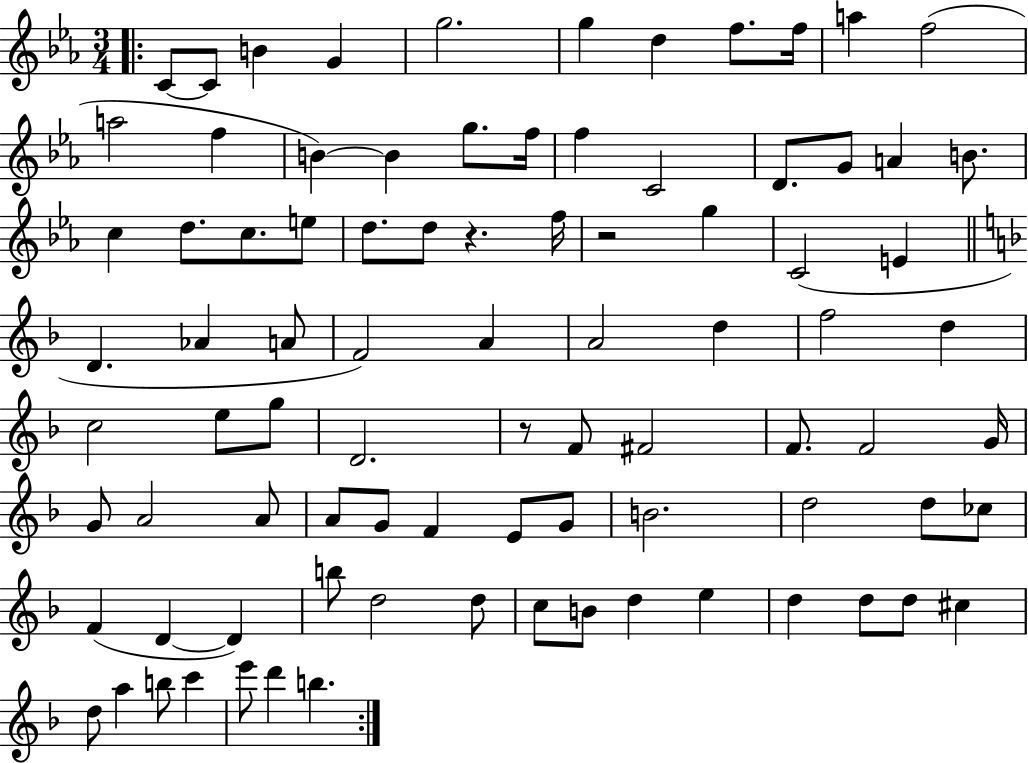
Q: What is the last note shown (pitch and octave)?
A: B5